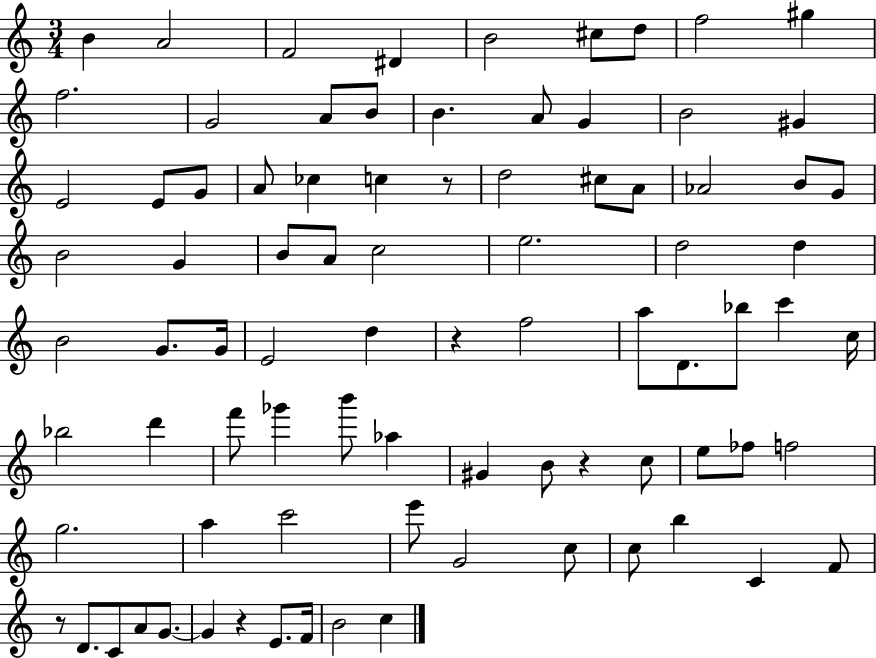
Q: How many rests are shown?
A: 5